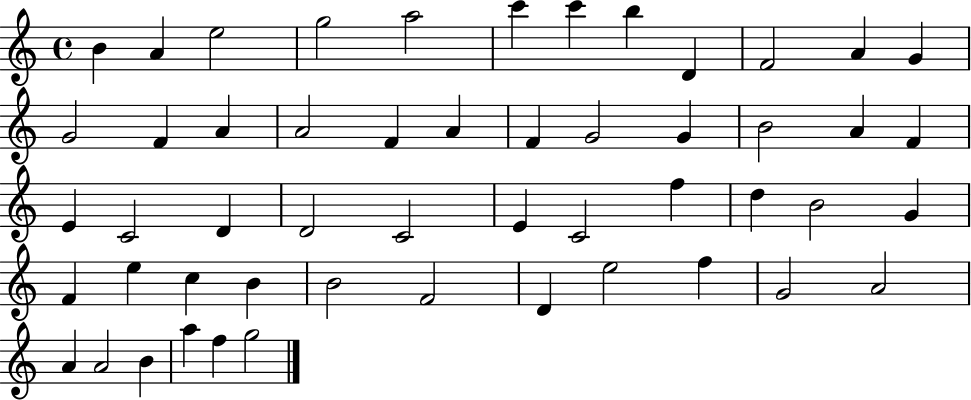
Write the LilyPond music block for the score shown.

{
  \clef treble
  \time 4/4
  \defaultTimeSignature
  \key c \major
  b'4 a'4 e''2 | g''2 a''2 | c'''4 c'''4 b''4 d'4 | f'2 a'4 g'4 | \break g'2 f'4 a'4 | a'2 f'4 a'4 | f'4 g'2 g'4 | b'2 a'4 f'4 | \break e'4 c'2 d'4 | d'2 c'2 | e'4 c'2 f''4 | d''4 b'2 g'4 | \break f'4 e''4 c''4 b'4 | b'2 f'2 | d'4 e''2 f''4 | g'2 a'2 | \break a'4 a'2 b'4 | a''4 f''4 g''2 | \bar "|."
}